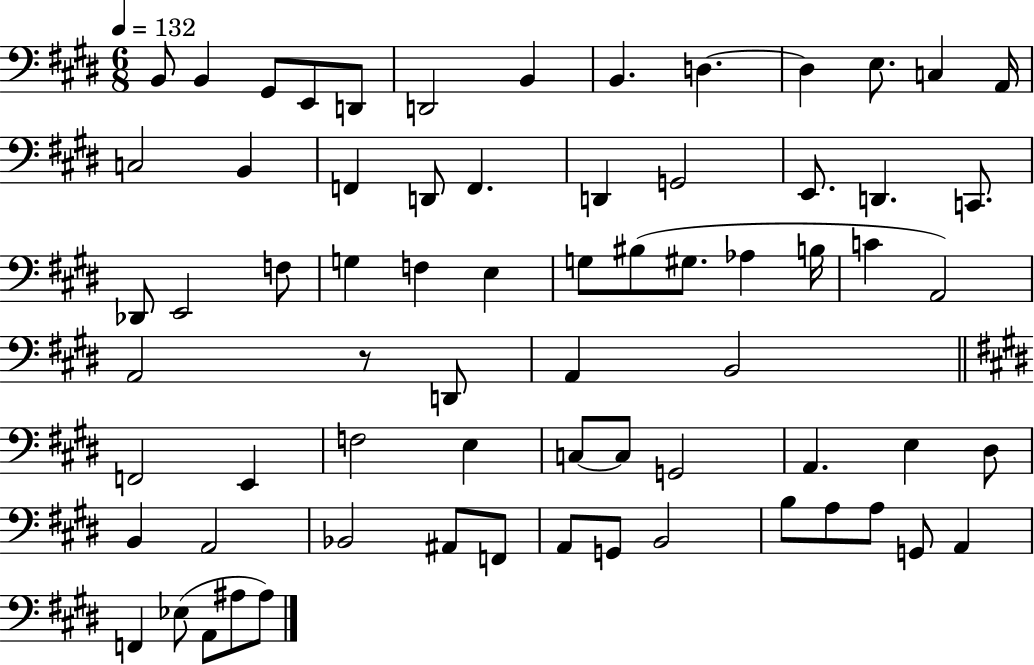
X:1
T:
M:6/8
L:1/8
Q:1/4=132
K:E clef=bass
B,, B,,2 G,, E,, =D,, | =D,,4 B,,2 | B,,3 =D,3- | =D,2 E,3/2 =C,2 A,,/2 |
=C,4 B,,2 | =F,,2 =D,, =F,,3 | =D,,2 =G,,4 | E,,3/2 =D,,3 =C,,3/2 |
_D,, E,,4 =F, | =G,2 =F,2 E,2 | =G, (^B, ^G,3/2 _A,2 =B,/2 | =C2 A,,4) |
A,,4 z =D,, | A,,2 B,,4 ||
K:E clef=bass
=F,,4 E,,2 | =F,4 E,2 | =C,- =C, =G,,4 | A,,3 E,2 D, |
B,,2 A,,4 | _B,,4 ^A,, =F,, | A,, =G,, B,,4 | B, A, A, =G,, A,,2 |
=F,,2 (_E, A,, ^A, ^A,) |]